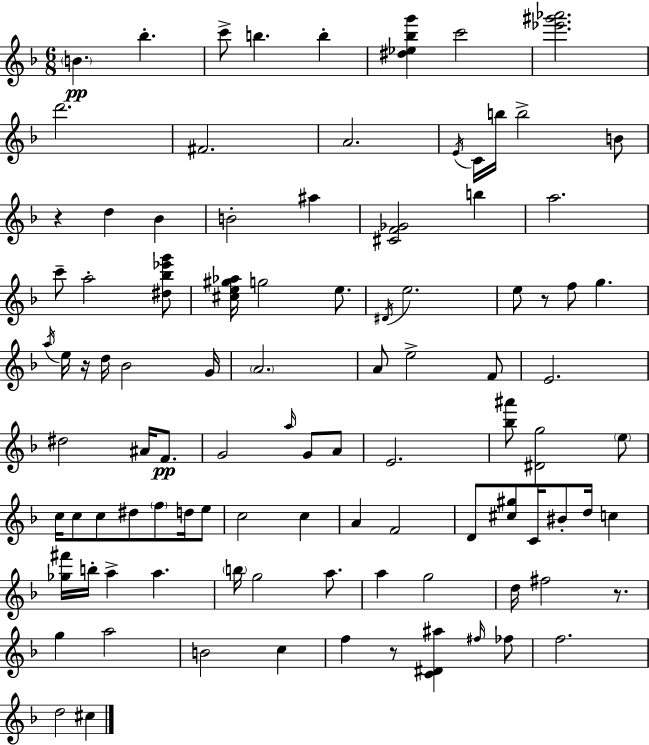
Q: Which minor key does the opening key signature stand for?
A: D minor